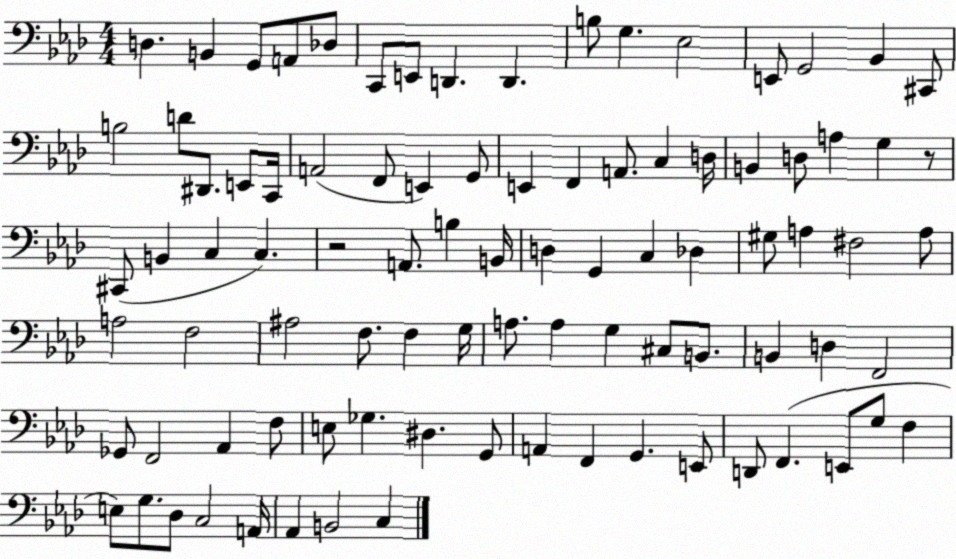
X:1
T:
M:4/4
L:1/8
K:Ab clef=bass
=D,3 =B,,2 G,, =A,, _D, | C,, =E,, =D,,3 =D,,3 | =B, G,3 E,4 | =E,, G,,4 B,,2 ^C,, |
=B,4 =D ^D,,3/2 =E,, C,,/2 | (=A,,4 F,, =E,,2) G,, | =E,,2 F,,2 =A,,3/2 C,2 =D,/2 | =B,,2 =D, =A,2 G,2 z |
(^C,, =B,,2 =C,2 =C,3) | z4 =A,,3/2 =B,2 =B,,/2 | =D,2 G,,2 C,2 _D,2 | ^G, =A,2 ^F,4 =A, |
=A,4 F,4 | ^A,4 F,3/2 F,2 G,/2 | =A,3/2 =A,2 G,2 ^C, =B,,3/2 | =B,,2 =D,2 F,,4 |
_G,, F,,4 A,,2 F, | =E, _G,3 ^D,3 =G,, | =A,,2 F,,2 G,,3 =E,, | =D,, (F,,3 =E,, G, F,2 |
=E,) G,3/2 D, C,4 =A,,/2 | A,,2 =B,,4 C,2 |]